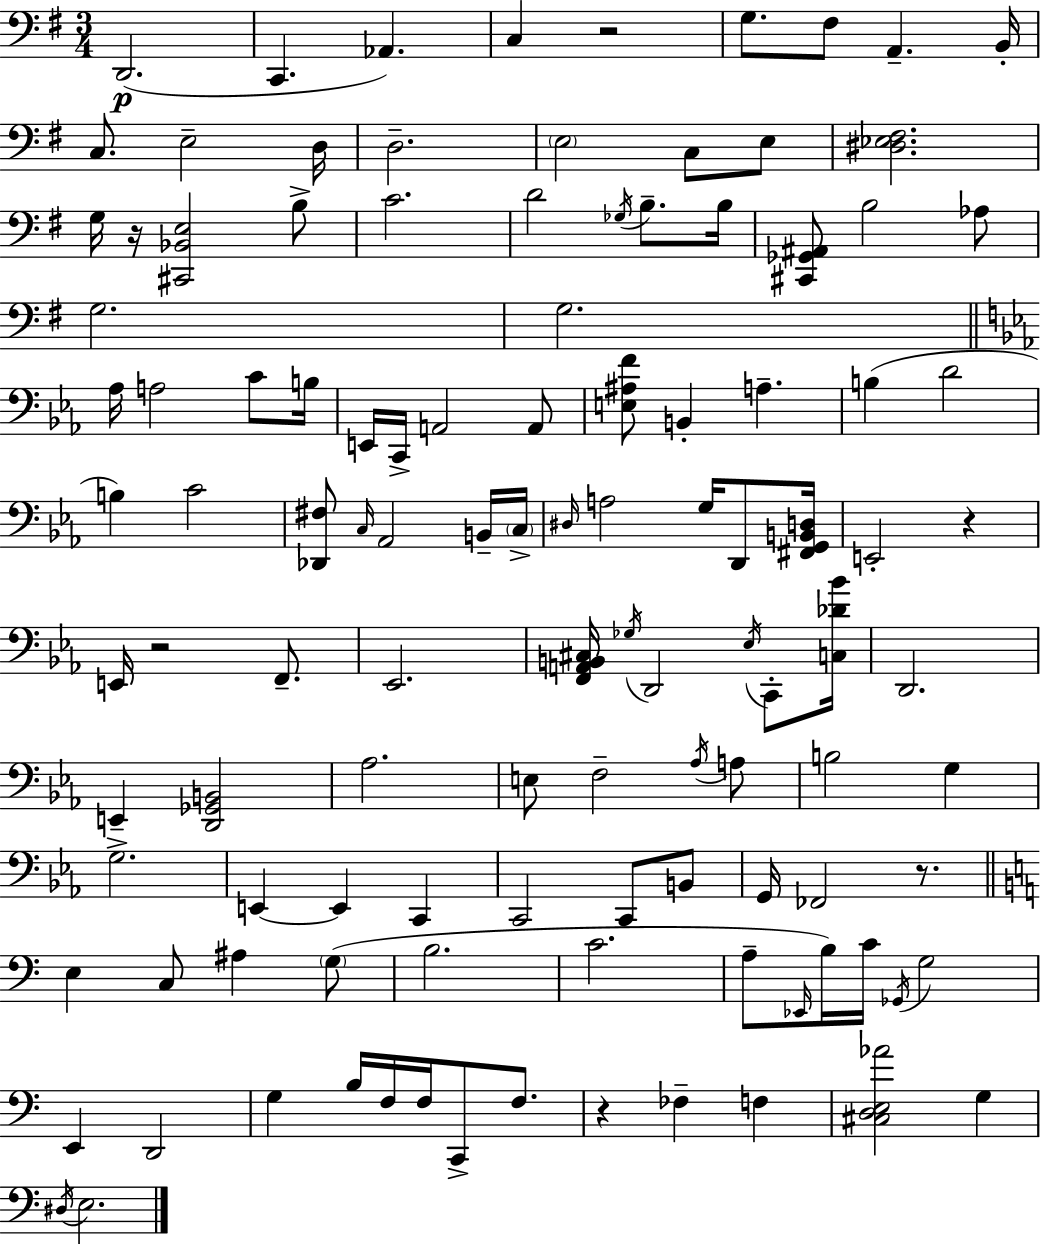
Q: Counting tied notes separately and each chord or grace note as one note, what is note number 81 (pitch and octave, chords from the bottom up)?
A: B2